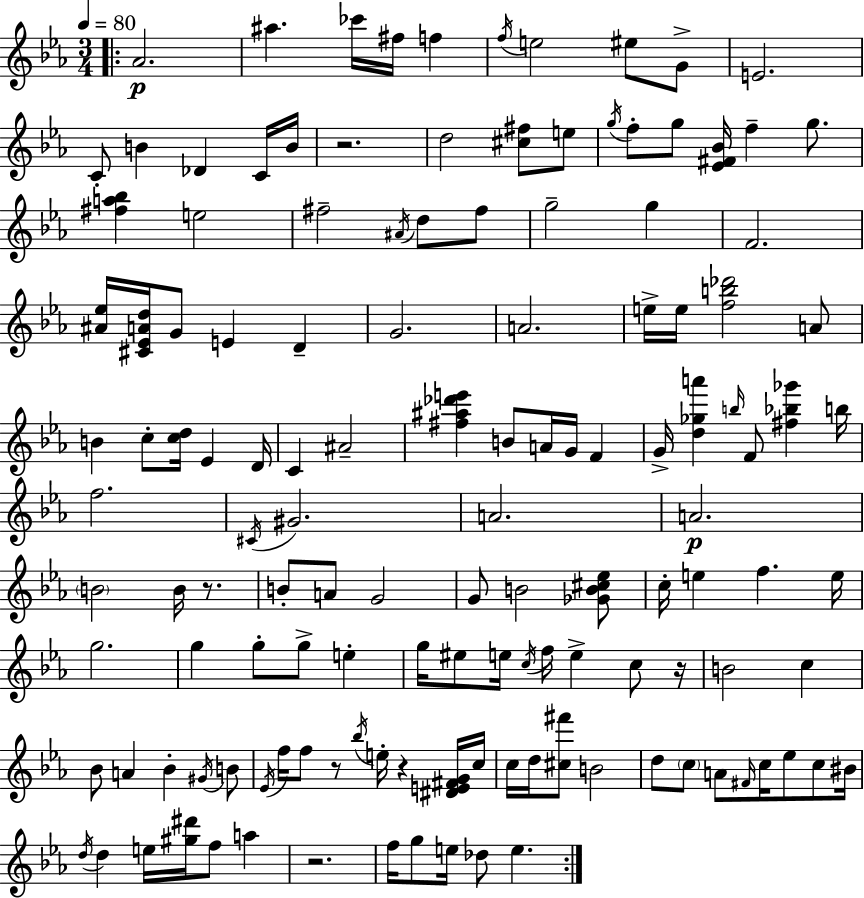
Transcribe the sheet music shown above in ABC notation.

X:1
T:
M:3/4
L:1/8
Q:1/4=80
K:Cm
|: !p!A6 | ^a3 _c'/2 ^f/2 =f2 | {/f/2} =e4 ^e !accent!G | =E6 |
.C =B2 _D2 C/2 =B/2 | z6 | d4 [^c^f] =e | {/g/2} .f g [E^FB]/2 !tenuto!=f2 g3/2 |
[^f=ab]2 =e4 | !tenuto!^f4 {/^A/2} d ^f | !tenuto!g4 g2 | F6 |
[^Ae]/2 [^CE=Ad]/2 G =E2 !tenuto!D2 | G6 | =A6 | !accent!=e/2 =e/2 [f=b_d']4 =A |
=B2 .c [cd]/2 E2 D/2 | C2 !tenuto!^A4 | [^f^a_d'=e']2 =B =A/2 G/2 =F2 | !accent!G/2 [d_g=a']2 {=b/2} F [^f_b_g']2 =b/2 |
f6 | {/^C/2} ^G6 | =A6 | !p!=A6 |
=B4 =B/2 z3/2 | .=B =A G4 | G =B4 [_G=B^ce] | .c/2 =e2 f3 =e/2 |
g6 | g2 .g !accent!g .=e2 | g/2 ^e =e/2 {/c/2} f/2 !accent!=e2 c z/2 | =B4 c2 |
B =A2 .B2 {/^G/2} =B | {/E/2} f/2 f z {/b/2} .=e/2 z2 [^D=E^FG]/2 c/2 | c/2 d/2 [^c^f'] =B4 | d c =A {^F/2} c/2 e c ^B/2 |
{/d/2} d2 =e/2 [^g^d']/2 f =a2 | z6 | f/2 g =e/2 _d =e3 :|